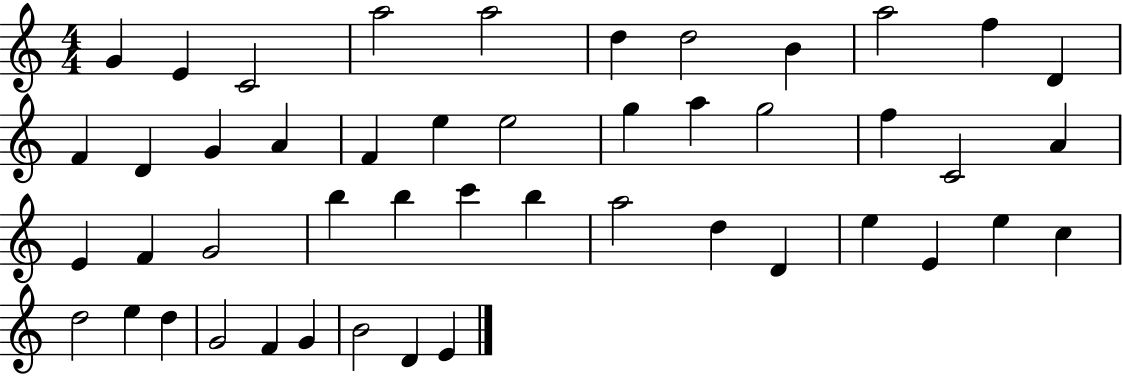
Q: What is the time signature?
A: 4/4